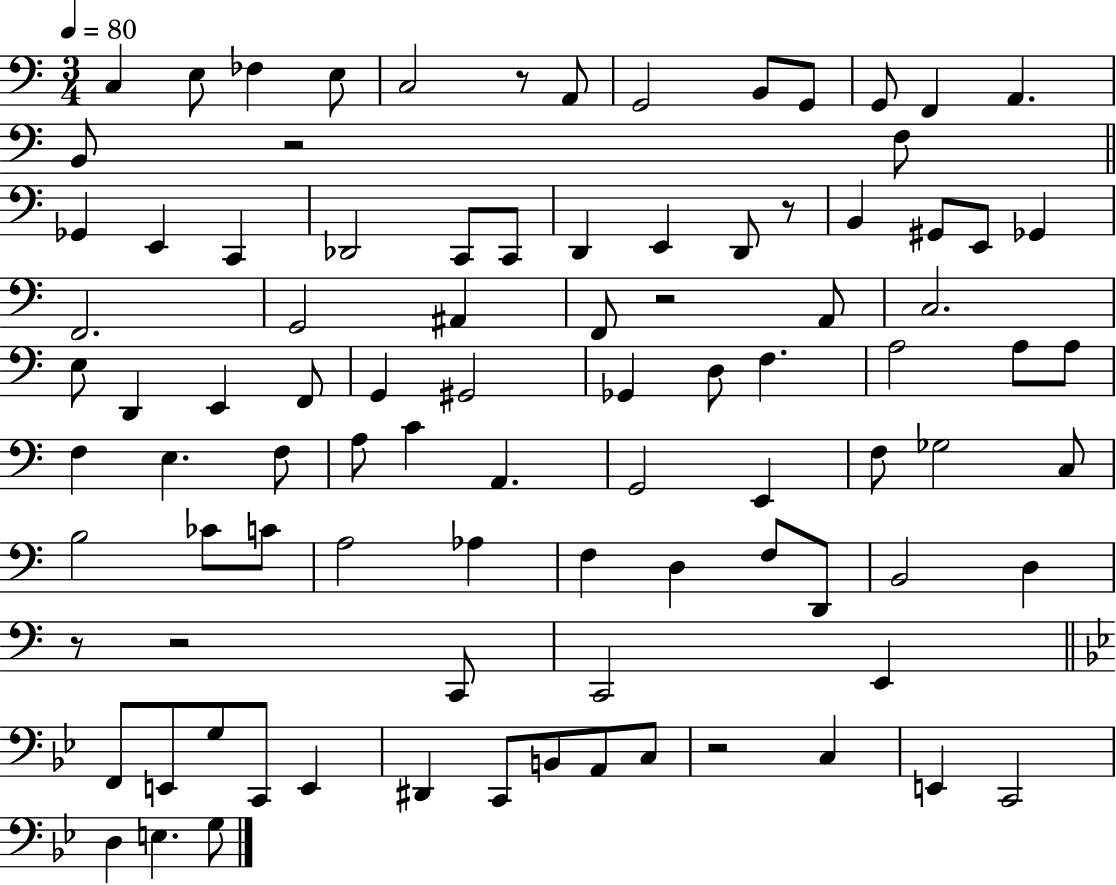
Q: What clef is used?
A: bass